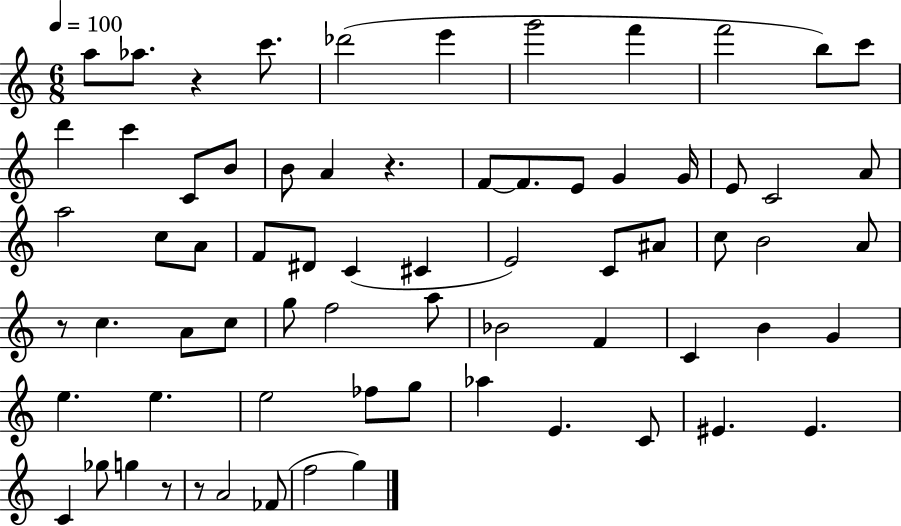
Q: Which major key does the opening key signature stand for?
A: C major